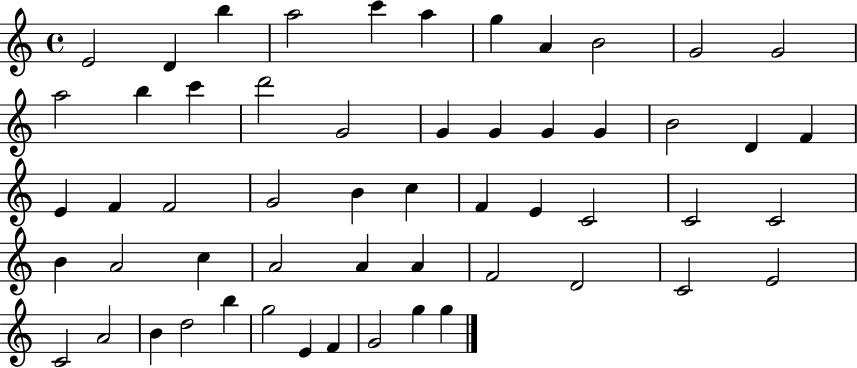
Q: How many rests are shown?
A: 0